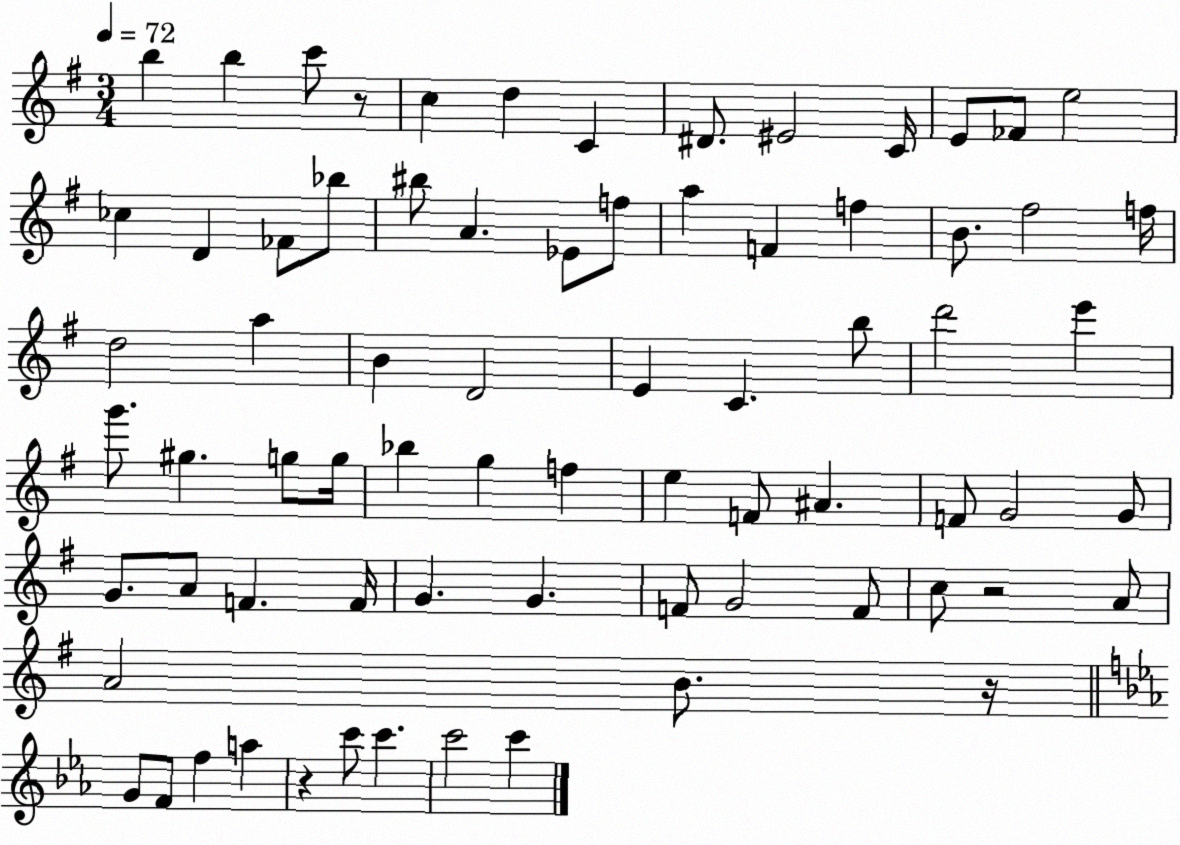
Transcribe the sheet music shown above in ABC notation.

X:1
T:
M:3/4
L:1/8
Q:1/4=72
K:G
b2 b2 c' z | c2 d2 C2 | ^D3/2 ^E4 C/2 | E _F e4 |
_c2 D2 _F _b | ^b A3 _E =f | a2 =F2 =f2 | B3/2 f4 =f/2 |
d4 a2 | B2 D4 | E2 C3 b | d'4 e'2 |
g'3/2 ^g3 =g =g/2 | _b2 g2 =f2 | e2 =F ^A3 | =F G4 G |
G3/2 A =F3 =F/2 | G3 G3 | =F G4 =F | c z4 A |
A4 B3/2 z/2 ||
K:Eb
G F f2 =a2 | z2 c' c'3 | c'4 c'2 |]